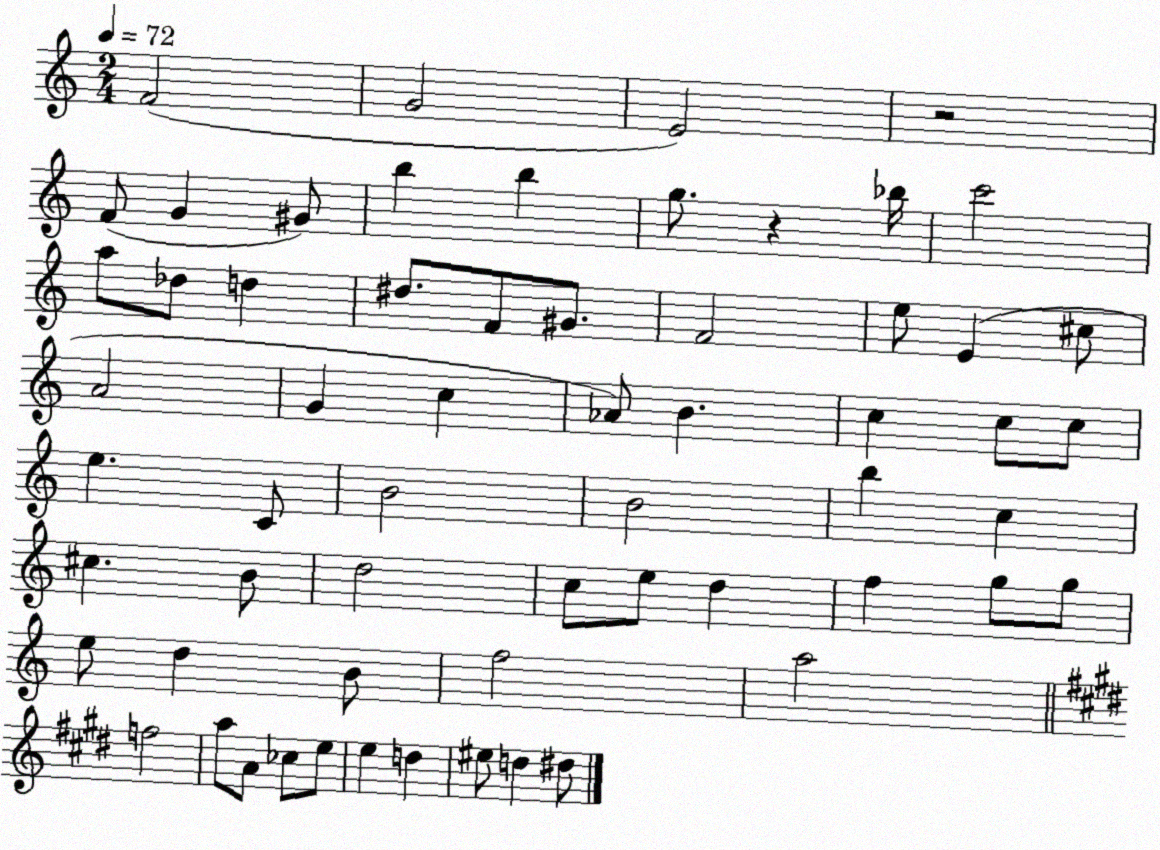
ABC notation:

X:1
T:
M:2/4
L:1/8
Q:1/4=72
K:C
(F4 | G4 | E4) | z4 |
(F G2 ^G) | b2 b2 | g3/2 z2 _b/2 | c'4 |
a _d =d2 | ^d3/2 F ^G3/2 | F4 | e (E2 ^c |
A4 | G2 c2 | _A) B3 | c2 c c |
e3 C | B4 | B4 | b2 c2 |
^c3 B | d4 | c e d2 | f2 g g |
e d2 B | f4 | a4 ||
K:E
=f4 | a A _c e | e2 =d2 | ^e =d2 ^d |]